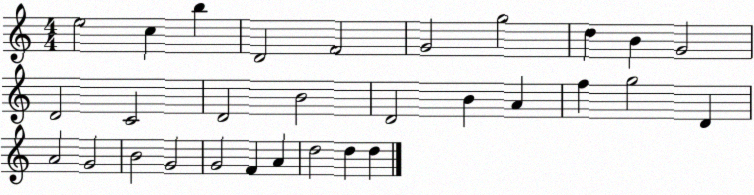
X:1
T:
M:4/4
L:1/8
K:C
e4 c2 b2 | D4 F4 | G4 g4 | d2 B2 G4 |
D4 C4 | D4 B4 | D4 B2 A2 | f2 g4 D2 |
A4 G4 | B4 G4 | G4 F2 A2 | d4 d2 d2 |]